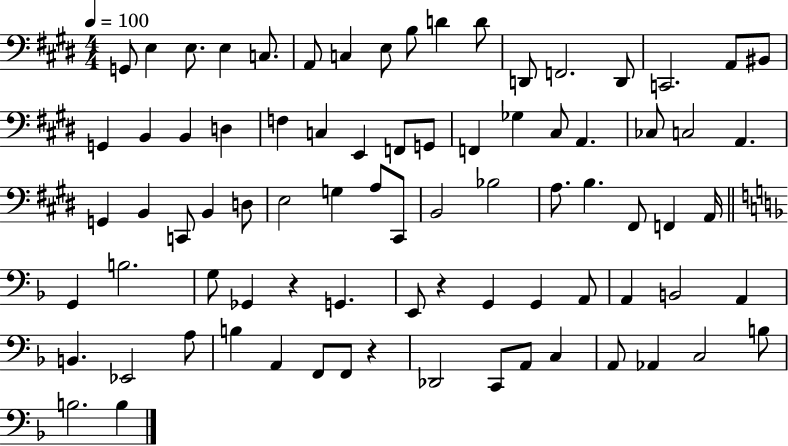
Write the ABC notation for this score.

X:1
T:
M:4/4
L:1/8
Q:1/4=100
K:E clef=bass
=G,, E,2 E,3/2 E,2 =C,3/2 | A,, =C,2 E, B, =D2 =D | =D,, =F,,6 =D,, | =C,,6 A,, ^B,, |
=G,,2 B,,2 B,,2 =D,2 | =F,2 =C,2 E,,2 =F,, =G,, | =F,,2 _G,2 C, A,,3 | _C, =C,4 A,,3 |
=G,,2 B,,2 =C,, B,,2 =D, | E,4 =G,2 A, C,, | B,,4 _B,4 | A,3/2 B,3 F,, =F,,2 A,,/2 ||
K:F clef=bass
G,,2 =B,6 | G, _G,,2 z2 =G,,3 | E,, z2 G,,2 G,,2 A,, | A,,2 =B,,4 A,,2 |
=B,,3 _E,,4 A, | =B,2 A,,2 F,, F,, z2 | _D,,4 C,, A,, C,2 | A,, _A,,2 C,4 =B, |
=B,6 =B,2 |]